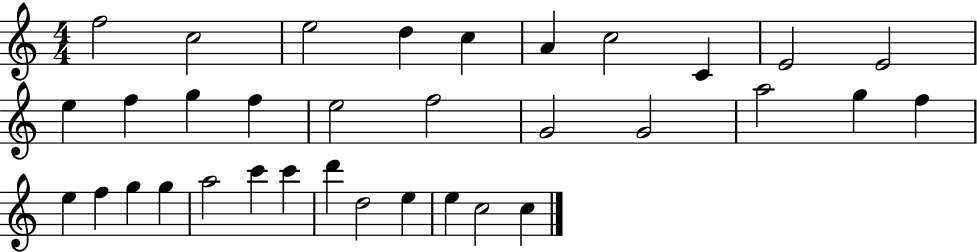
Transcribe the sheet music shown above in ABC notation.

X:1
T:
M:4/4
L:1/8
K:C
f4 c4 | e4 d2 c2 | A2 c4 C2 | E4 E4 |
e2 f2 g2 f2 | e4 f4 | G4 G4 | a4 g2 f2 |
e2 f2 g2 g2 | a4 c'2 c'2 | d'2 d4 e2 | e2 c4 c2 |]